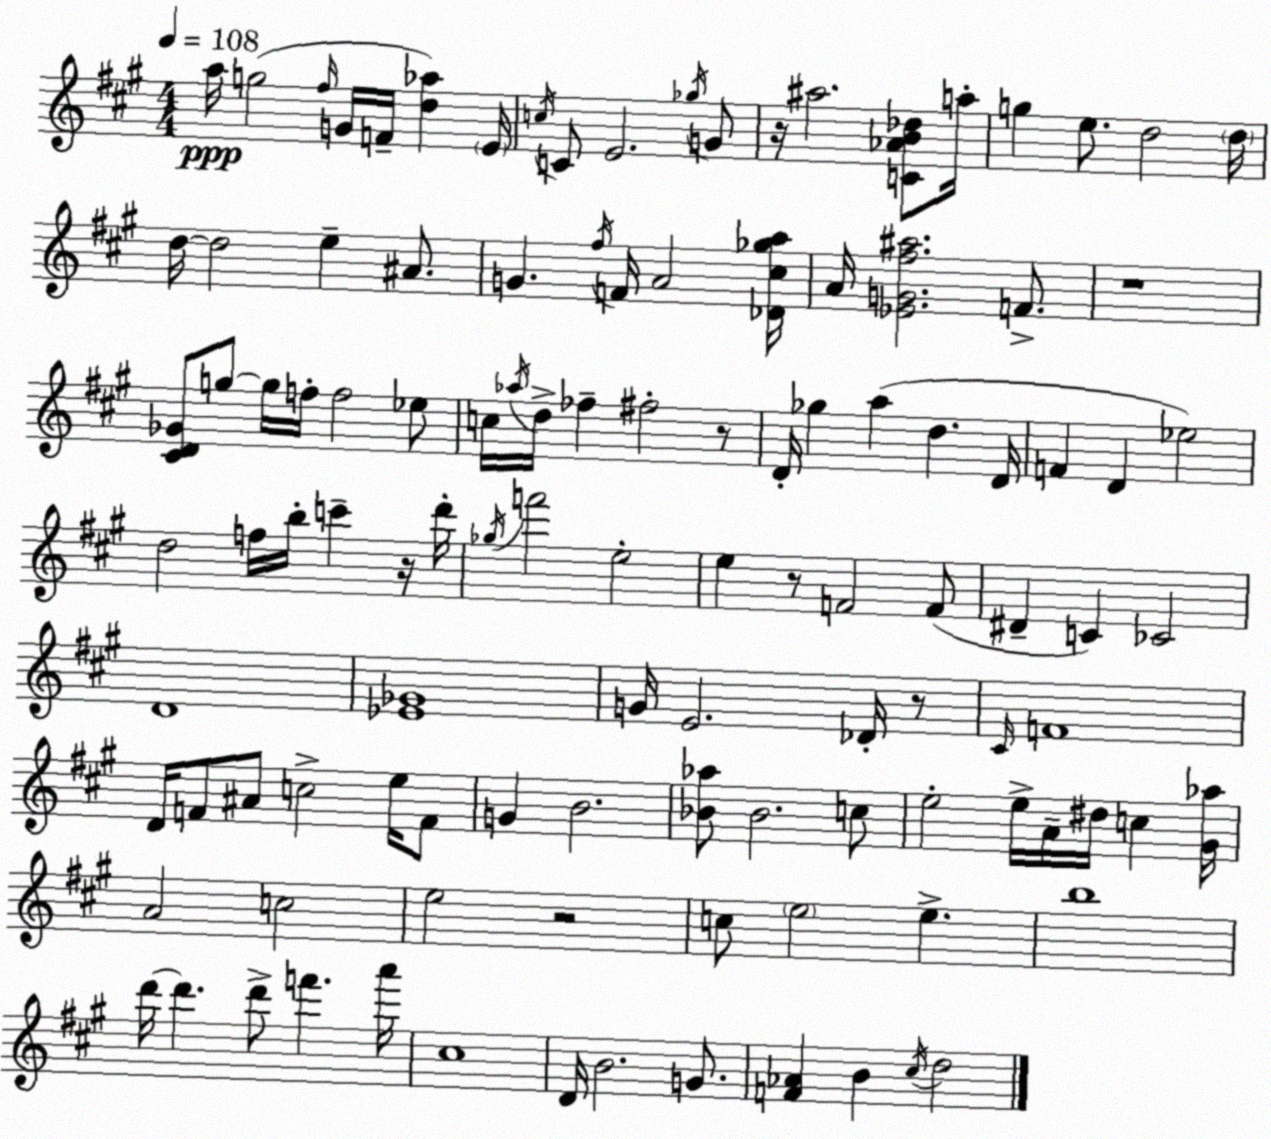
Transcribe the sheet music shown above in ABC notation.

X:1
T:
M:4/4
L:1/8
Q:1/4=108
K:A
!ppp!a/2 (=g4 {f/2} =G/2 !tenuto!=F/2 [d_a]2) E/2 | {/=c/2} =C E6 {/_g/2} =G | z/2 ^a6 [=C_AB_d] .=a/2 | =g2 e3/2 d4 d/2 |
d/2- d4 !tenuto!e2 ^A3/2 | =G3 {/f/2} =F/2 A4 [_Dc_ga]/2 | A/2 [_E=Gf^a]6 !accent!=F3/2 | z8 |
[CD_G] =g- =g/2 .=f/2 =f4 _e | =c/2 {/_a/2} !accent!d/2 !tenuto!_f2 .^f4 z | .D/2 _g2 (a2 d3 D/2 | =F2 D2 _e4) |
d4 =f/2 .b/2 !tenuto!=c'2 z/2 .d'/2 | {/_g/2} =f'4 .e4 | e2 z =F4 (=F | !tenuto!^D2 =C2) _C4 |
D8 | [_E_G]8 | =G/2 E6 ._D/2 z | {C/2} =F8 |
D/2 =F ^A !accent!=c4 e/2 =F | =G2 B6 | [_B_a] _B6 =c | .e4 !accent!e/2 !tenuto!A/2 ^d/2 =c2 [G_a]/2 |
A4 =c4 | e4 z4 | =c e4 !accent!e3 | b8 |
d'/2- d'3 !accent!d' =f'3 a'/2 | c8 | D/2 B6 =G3/2 | [=F_A]2 B2 {/c/2} d4 |]